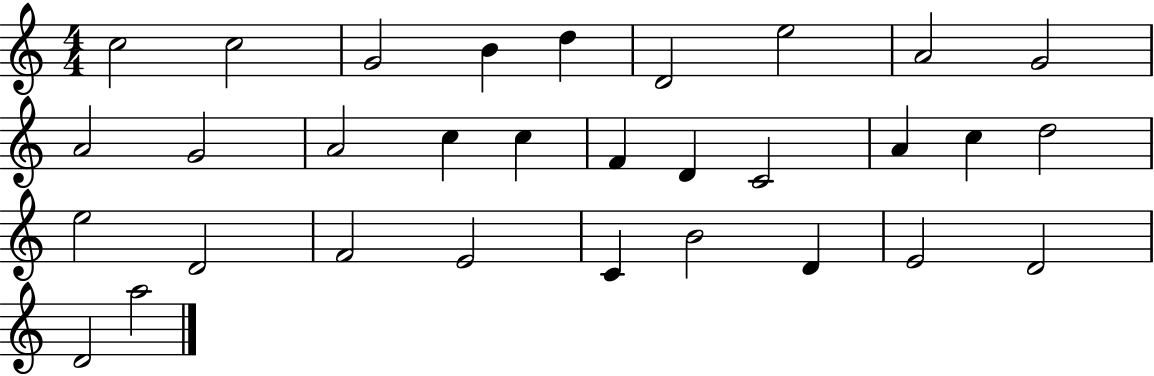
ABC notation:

X:1
T:
M:4/4
L:1/8
K:C
c4 c4 | G4 B2 d2 | D4 e4 | A4 G4 |
A4 G4 | A4 c2 c2 | F2 D2 C4 | A2 c2 d4 |
e4 D4 | F4 E4 | C2 B4 D2 | E4 D4 |
D4 a4 |]